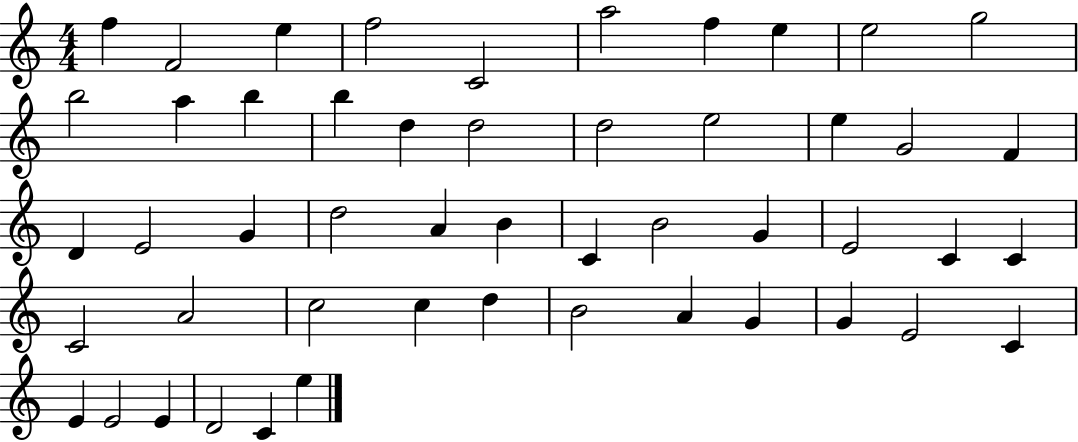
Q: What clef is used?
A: treble